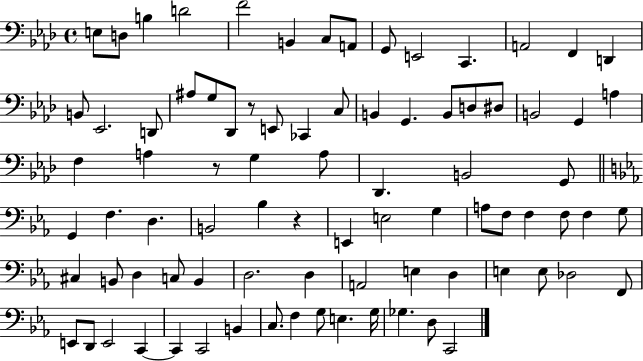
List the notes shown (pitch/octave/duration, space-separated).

E3/e D3/e B3/q D4/h F4/h B2/q C3/e A2/e G2/e E2/h C2/q. A2/h F2/q D2/q B2/e Eb2/h. D2/e A#3/e G3/e Db2/e R/e E2/e Cb2/q C3/e B2/q G2/q. B2/e D3/e D#3/e B2/h G2/q A3/q F3/q A3/q R/e G3/q A3/e Db2/q. B2/h G2/e G2/q F3/q. D3/q. B2/h Bb3/q R/q E2/q E3/h G3/q A3/e F3/e F3/q F3/e F3/q G3/e C#3/q B2/e D3/q C3/e B2/q D3/h. D3/q A2/h E3/q D3/q E3/q E3/e Db3/h F2/e E2/e D2/e E2/h C2/q C2/q C2/h B2/q C3/e. F3/q G3/e E3/q. G3/s Gb3/q. D3/e C2/h